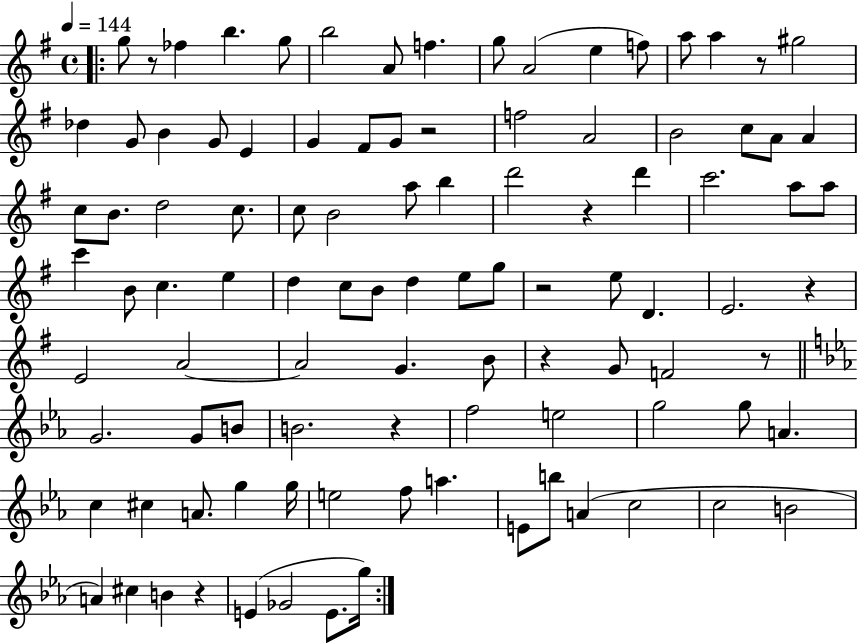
G5/e R/e Fb5/q B5/q. G5/e B5/h A4/e F5/q. G5/e A4/h E5/q F5/e A5/e A5/q R/e G#5/h Db5/q G4/e B4/q G4/e E4/q G4/q F#4/e G4/e R/h F5/h A4/h B4/h C5/e A4/e A4/q C5/e B4/e. D5/h C5/e. C5/e B4/h A5/e B5/q D6/h R/q D6/q C6/h. A5/e A5/e C6/q B4/e C5/q. E5/q D5/q C5/e B4/e D5/q E5/e G5/e R/h E5/e D4/q. E4/h. R/q E4/h A4/h A4/h G4/q. B4/e R/q G4/e F4/h R/e G4/h. G4/e B4/e B4/h. R/q F5/h E5/h G5/h G5/e A4/q. C5/q C#5/q A4/e. G5/q G5/s E5/h F5/e A5/q. E4/e B5/e A4/q C5/h C5/h B4/h A4/q C#5/q B4/q R/q E4/q Gb4/h E4/e. G5/s